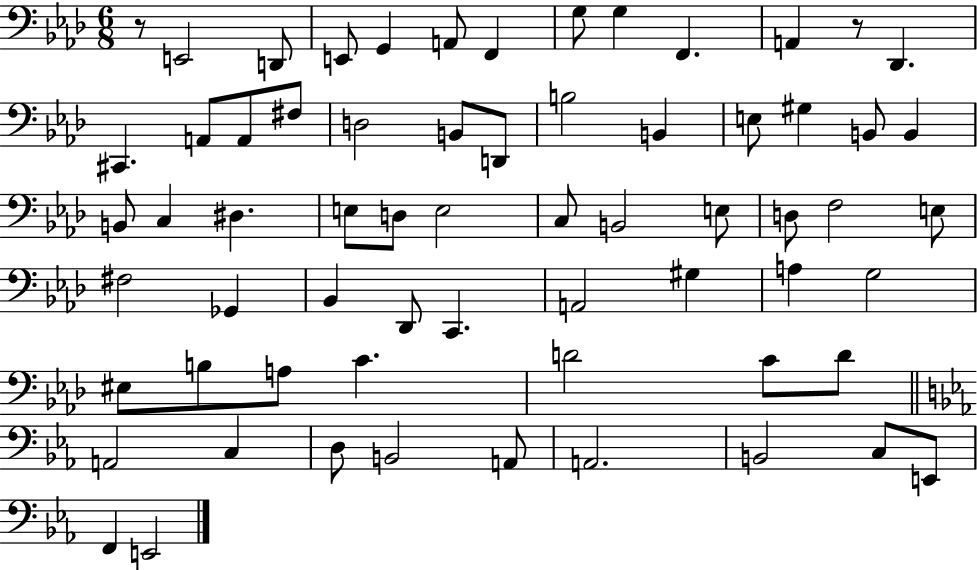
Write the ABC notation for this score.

X:1
T:
M:6/8
L:1/8
K:Ab clef=bass
z =E,,4 =D,, | =E,, G,,2 =A,, F,,2 | G, G,2 F,,3 | =A,,2 z D,,3 |
^C,,3 =A,, =A,, ^F, | =D,4 =B,, =D,, | =B,4 =B,,2 | =E, ^G,2 =B,, =B,,2 |
=B,, C,2 ^D,3 | =E, =D, =E,4 | C, =B,,4 =E, | =D, F,4 =E, |
^F,4 _G,,2 | B,,2 D,, C,,3 | =A,,4 ^G,2 | =A,2 G,4 |
^E, =B, =A, C3 | =D4 C =D ||
K:Eb clef=bass
=A,,4 C,2 | D, =B,,4 =A,, | =A,,6 | =B,,4 C, =E,, |
F,,2 =E,,4 |]